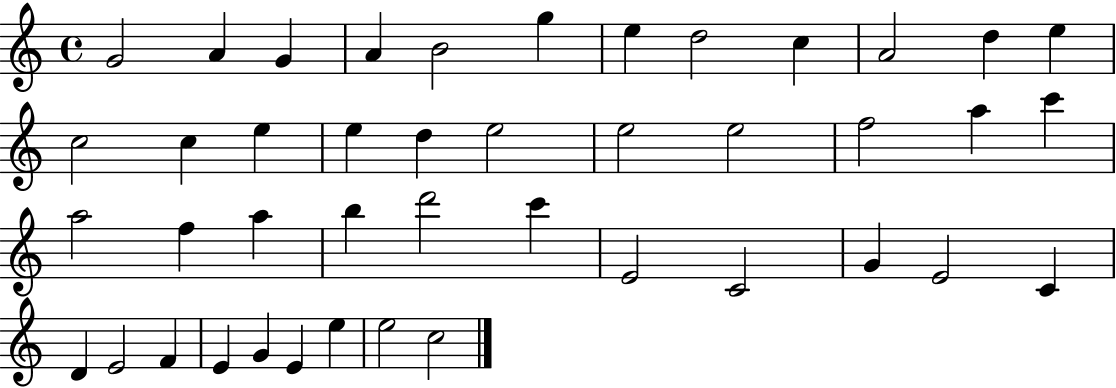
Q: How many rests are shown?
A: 0